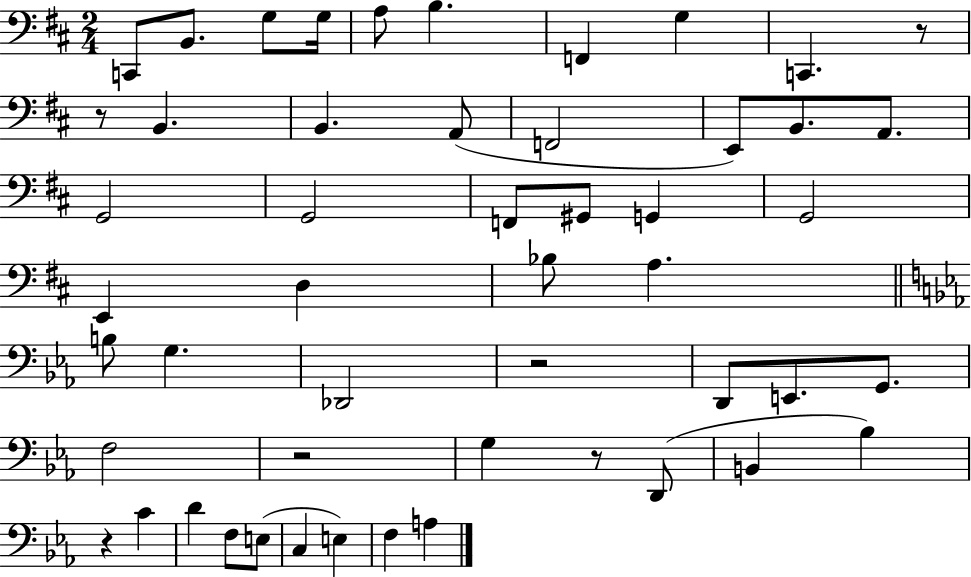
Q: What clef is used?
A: bass